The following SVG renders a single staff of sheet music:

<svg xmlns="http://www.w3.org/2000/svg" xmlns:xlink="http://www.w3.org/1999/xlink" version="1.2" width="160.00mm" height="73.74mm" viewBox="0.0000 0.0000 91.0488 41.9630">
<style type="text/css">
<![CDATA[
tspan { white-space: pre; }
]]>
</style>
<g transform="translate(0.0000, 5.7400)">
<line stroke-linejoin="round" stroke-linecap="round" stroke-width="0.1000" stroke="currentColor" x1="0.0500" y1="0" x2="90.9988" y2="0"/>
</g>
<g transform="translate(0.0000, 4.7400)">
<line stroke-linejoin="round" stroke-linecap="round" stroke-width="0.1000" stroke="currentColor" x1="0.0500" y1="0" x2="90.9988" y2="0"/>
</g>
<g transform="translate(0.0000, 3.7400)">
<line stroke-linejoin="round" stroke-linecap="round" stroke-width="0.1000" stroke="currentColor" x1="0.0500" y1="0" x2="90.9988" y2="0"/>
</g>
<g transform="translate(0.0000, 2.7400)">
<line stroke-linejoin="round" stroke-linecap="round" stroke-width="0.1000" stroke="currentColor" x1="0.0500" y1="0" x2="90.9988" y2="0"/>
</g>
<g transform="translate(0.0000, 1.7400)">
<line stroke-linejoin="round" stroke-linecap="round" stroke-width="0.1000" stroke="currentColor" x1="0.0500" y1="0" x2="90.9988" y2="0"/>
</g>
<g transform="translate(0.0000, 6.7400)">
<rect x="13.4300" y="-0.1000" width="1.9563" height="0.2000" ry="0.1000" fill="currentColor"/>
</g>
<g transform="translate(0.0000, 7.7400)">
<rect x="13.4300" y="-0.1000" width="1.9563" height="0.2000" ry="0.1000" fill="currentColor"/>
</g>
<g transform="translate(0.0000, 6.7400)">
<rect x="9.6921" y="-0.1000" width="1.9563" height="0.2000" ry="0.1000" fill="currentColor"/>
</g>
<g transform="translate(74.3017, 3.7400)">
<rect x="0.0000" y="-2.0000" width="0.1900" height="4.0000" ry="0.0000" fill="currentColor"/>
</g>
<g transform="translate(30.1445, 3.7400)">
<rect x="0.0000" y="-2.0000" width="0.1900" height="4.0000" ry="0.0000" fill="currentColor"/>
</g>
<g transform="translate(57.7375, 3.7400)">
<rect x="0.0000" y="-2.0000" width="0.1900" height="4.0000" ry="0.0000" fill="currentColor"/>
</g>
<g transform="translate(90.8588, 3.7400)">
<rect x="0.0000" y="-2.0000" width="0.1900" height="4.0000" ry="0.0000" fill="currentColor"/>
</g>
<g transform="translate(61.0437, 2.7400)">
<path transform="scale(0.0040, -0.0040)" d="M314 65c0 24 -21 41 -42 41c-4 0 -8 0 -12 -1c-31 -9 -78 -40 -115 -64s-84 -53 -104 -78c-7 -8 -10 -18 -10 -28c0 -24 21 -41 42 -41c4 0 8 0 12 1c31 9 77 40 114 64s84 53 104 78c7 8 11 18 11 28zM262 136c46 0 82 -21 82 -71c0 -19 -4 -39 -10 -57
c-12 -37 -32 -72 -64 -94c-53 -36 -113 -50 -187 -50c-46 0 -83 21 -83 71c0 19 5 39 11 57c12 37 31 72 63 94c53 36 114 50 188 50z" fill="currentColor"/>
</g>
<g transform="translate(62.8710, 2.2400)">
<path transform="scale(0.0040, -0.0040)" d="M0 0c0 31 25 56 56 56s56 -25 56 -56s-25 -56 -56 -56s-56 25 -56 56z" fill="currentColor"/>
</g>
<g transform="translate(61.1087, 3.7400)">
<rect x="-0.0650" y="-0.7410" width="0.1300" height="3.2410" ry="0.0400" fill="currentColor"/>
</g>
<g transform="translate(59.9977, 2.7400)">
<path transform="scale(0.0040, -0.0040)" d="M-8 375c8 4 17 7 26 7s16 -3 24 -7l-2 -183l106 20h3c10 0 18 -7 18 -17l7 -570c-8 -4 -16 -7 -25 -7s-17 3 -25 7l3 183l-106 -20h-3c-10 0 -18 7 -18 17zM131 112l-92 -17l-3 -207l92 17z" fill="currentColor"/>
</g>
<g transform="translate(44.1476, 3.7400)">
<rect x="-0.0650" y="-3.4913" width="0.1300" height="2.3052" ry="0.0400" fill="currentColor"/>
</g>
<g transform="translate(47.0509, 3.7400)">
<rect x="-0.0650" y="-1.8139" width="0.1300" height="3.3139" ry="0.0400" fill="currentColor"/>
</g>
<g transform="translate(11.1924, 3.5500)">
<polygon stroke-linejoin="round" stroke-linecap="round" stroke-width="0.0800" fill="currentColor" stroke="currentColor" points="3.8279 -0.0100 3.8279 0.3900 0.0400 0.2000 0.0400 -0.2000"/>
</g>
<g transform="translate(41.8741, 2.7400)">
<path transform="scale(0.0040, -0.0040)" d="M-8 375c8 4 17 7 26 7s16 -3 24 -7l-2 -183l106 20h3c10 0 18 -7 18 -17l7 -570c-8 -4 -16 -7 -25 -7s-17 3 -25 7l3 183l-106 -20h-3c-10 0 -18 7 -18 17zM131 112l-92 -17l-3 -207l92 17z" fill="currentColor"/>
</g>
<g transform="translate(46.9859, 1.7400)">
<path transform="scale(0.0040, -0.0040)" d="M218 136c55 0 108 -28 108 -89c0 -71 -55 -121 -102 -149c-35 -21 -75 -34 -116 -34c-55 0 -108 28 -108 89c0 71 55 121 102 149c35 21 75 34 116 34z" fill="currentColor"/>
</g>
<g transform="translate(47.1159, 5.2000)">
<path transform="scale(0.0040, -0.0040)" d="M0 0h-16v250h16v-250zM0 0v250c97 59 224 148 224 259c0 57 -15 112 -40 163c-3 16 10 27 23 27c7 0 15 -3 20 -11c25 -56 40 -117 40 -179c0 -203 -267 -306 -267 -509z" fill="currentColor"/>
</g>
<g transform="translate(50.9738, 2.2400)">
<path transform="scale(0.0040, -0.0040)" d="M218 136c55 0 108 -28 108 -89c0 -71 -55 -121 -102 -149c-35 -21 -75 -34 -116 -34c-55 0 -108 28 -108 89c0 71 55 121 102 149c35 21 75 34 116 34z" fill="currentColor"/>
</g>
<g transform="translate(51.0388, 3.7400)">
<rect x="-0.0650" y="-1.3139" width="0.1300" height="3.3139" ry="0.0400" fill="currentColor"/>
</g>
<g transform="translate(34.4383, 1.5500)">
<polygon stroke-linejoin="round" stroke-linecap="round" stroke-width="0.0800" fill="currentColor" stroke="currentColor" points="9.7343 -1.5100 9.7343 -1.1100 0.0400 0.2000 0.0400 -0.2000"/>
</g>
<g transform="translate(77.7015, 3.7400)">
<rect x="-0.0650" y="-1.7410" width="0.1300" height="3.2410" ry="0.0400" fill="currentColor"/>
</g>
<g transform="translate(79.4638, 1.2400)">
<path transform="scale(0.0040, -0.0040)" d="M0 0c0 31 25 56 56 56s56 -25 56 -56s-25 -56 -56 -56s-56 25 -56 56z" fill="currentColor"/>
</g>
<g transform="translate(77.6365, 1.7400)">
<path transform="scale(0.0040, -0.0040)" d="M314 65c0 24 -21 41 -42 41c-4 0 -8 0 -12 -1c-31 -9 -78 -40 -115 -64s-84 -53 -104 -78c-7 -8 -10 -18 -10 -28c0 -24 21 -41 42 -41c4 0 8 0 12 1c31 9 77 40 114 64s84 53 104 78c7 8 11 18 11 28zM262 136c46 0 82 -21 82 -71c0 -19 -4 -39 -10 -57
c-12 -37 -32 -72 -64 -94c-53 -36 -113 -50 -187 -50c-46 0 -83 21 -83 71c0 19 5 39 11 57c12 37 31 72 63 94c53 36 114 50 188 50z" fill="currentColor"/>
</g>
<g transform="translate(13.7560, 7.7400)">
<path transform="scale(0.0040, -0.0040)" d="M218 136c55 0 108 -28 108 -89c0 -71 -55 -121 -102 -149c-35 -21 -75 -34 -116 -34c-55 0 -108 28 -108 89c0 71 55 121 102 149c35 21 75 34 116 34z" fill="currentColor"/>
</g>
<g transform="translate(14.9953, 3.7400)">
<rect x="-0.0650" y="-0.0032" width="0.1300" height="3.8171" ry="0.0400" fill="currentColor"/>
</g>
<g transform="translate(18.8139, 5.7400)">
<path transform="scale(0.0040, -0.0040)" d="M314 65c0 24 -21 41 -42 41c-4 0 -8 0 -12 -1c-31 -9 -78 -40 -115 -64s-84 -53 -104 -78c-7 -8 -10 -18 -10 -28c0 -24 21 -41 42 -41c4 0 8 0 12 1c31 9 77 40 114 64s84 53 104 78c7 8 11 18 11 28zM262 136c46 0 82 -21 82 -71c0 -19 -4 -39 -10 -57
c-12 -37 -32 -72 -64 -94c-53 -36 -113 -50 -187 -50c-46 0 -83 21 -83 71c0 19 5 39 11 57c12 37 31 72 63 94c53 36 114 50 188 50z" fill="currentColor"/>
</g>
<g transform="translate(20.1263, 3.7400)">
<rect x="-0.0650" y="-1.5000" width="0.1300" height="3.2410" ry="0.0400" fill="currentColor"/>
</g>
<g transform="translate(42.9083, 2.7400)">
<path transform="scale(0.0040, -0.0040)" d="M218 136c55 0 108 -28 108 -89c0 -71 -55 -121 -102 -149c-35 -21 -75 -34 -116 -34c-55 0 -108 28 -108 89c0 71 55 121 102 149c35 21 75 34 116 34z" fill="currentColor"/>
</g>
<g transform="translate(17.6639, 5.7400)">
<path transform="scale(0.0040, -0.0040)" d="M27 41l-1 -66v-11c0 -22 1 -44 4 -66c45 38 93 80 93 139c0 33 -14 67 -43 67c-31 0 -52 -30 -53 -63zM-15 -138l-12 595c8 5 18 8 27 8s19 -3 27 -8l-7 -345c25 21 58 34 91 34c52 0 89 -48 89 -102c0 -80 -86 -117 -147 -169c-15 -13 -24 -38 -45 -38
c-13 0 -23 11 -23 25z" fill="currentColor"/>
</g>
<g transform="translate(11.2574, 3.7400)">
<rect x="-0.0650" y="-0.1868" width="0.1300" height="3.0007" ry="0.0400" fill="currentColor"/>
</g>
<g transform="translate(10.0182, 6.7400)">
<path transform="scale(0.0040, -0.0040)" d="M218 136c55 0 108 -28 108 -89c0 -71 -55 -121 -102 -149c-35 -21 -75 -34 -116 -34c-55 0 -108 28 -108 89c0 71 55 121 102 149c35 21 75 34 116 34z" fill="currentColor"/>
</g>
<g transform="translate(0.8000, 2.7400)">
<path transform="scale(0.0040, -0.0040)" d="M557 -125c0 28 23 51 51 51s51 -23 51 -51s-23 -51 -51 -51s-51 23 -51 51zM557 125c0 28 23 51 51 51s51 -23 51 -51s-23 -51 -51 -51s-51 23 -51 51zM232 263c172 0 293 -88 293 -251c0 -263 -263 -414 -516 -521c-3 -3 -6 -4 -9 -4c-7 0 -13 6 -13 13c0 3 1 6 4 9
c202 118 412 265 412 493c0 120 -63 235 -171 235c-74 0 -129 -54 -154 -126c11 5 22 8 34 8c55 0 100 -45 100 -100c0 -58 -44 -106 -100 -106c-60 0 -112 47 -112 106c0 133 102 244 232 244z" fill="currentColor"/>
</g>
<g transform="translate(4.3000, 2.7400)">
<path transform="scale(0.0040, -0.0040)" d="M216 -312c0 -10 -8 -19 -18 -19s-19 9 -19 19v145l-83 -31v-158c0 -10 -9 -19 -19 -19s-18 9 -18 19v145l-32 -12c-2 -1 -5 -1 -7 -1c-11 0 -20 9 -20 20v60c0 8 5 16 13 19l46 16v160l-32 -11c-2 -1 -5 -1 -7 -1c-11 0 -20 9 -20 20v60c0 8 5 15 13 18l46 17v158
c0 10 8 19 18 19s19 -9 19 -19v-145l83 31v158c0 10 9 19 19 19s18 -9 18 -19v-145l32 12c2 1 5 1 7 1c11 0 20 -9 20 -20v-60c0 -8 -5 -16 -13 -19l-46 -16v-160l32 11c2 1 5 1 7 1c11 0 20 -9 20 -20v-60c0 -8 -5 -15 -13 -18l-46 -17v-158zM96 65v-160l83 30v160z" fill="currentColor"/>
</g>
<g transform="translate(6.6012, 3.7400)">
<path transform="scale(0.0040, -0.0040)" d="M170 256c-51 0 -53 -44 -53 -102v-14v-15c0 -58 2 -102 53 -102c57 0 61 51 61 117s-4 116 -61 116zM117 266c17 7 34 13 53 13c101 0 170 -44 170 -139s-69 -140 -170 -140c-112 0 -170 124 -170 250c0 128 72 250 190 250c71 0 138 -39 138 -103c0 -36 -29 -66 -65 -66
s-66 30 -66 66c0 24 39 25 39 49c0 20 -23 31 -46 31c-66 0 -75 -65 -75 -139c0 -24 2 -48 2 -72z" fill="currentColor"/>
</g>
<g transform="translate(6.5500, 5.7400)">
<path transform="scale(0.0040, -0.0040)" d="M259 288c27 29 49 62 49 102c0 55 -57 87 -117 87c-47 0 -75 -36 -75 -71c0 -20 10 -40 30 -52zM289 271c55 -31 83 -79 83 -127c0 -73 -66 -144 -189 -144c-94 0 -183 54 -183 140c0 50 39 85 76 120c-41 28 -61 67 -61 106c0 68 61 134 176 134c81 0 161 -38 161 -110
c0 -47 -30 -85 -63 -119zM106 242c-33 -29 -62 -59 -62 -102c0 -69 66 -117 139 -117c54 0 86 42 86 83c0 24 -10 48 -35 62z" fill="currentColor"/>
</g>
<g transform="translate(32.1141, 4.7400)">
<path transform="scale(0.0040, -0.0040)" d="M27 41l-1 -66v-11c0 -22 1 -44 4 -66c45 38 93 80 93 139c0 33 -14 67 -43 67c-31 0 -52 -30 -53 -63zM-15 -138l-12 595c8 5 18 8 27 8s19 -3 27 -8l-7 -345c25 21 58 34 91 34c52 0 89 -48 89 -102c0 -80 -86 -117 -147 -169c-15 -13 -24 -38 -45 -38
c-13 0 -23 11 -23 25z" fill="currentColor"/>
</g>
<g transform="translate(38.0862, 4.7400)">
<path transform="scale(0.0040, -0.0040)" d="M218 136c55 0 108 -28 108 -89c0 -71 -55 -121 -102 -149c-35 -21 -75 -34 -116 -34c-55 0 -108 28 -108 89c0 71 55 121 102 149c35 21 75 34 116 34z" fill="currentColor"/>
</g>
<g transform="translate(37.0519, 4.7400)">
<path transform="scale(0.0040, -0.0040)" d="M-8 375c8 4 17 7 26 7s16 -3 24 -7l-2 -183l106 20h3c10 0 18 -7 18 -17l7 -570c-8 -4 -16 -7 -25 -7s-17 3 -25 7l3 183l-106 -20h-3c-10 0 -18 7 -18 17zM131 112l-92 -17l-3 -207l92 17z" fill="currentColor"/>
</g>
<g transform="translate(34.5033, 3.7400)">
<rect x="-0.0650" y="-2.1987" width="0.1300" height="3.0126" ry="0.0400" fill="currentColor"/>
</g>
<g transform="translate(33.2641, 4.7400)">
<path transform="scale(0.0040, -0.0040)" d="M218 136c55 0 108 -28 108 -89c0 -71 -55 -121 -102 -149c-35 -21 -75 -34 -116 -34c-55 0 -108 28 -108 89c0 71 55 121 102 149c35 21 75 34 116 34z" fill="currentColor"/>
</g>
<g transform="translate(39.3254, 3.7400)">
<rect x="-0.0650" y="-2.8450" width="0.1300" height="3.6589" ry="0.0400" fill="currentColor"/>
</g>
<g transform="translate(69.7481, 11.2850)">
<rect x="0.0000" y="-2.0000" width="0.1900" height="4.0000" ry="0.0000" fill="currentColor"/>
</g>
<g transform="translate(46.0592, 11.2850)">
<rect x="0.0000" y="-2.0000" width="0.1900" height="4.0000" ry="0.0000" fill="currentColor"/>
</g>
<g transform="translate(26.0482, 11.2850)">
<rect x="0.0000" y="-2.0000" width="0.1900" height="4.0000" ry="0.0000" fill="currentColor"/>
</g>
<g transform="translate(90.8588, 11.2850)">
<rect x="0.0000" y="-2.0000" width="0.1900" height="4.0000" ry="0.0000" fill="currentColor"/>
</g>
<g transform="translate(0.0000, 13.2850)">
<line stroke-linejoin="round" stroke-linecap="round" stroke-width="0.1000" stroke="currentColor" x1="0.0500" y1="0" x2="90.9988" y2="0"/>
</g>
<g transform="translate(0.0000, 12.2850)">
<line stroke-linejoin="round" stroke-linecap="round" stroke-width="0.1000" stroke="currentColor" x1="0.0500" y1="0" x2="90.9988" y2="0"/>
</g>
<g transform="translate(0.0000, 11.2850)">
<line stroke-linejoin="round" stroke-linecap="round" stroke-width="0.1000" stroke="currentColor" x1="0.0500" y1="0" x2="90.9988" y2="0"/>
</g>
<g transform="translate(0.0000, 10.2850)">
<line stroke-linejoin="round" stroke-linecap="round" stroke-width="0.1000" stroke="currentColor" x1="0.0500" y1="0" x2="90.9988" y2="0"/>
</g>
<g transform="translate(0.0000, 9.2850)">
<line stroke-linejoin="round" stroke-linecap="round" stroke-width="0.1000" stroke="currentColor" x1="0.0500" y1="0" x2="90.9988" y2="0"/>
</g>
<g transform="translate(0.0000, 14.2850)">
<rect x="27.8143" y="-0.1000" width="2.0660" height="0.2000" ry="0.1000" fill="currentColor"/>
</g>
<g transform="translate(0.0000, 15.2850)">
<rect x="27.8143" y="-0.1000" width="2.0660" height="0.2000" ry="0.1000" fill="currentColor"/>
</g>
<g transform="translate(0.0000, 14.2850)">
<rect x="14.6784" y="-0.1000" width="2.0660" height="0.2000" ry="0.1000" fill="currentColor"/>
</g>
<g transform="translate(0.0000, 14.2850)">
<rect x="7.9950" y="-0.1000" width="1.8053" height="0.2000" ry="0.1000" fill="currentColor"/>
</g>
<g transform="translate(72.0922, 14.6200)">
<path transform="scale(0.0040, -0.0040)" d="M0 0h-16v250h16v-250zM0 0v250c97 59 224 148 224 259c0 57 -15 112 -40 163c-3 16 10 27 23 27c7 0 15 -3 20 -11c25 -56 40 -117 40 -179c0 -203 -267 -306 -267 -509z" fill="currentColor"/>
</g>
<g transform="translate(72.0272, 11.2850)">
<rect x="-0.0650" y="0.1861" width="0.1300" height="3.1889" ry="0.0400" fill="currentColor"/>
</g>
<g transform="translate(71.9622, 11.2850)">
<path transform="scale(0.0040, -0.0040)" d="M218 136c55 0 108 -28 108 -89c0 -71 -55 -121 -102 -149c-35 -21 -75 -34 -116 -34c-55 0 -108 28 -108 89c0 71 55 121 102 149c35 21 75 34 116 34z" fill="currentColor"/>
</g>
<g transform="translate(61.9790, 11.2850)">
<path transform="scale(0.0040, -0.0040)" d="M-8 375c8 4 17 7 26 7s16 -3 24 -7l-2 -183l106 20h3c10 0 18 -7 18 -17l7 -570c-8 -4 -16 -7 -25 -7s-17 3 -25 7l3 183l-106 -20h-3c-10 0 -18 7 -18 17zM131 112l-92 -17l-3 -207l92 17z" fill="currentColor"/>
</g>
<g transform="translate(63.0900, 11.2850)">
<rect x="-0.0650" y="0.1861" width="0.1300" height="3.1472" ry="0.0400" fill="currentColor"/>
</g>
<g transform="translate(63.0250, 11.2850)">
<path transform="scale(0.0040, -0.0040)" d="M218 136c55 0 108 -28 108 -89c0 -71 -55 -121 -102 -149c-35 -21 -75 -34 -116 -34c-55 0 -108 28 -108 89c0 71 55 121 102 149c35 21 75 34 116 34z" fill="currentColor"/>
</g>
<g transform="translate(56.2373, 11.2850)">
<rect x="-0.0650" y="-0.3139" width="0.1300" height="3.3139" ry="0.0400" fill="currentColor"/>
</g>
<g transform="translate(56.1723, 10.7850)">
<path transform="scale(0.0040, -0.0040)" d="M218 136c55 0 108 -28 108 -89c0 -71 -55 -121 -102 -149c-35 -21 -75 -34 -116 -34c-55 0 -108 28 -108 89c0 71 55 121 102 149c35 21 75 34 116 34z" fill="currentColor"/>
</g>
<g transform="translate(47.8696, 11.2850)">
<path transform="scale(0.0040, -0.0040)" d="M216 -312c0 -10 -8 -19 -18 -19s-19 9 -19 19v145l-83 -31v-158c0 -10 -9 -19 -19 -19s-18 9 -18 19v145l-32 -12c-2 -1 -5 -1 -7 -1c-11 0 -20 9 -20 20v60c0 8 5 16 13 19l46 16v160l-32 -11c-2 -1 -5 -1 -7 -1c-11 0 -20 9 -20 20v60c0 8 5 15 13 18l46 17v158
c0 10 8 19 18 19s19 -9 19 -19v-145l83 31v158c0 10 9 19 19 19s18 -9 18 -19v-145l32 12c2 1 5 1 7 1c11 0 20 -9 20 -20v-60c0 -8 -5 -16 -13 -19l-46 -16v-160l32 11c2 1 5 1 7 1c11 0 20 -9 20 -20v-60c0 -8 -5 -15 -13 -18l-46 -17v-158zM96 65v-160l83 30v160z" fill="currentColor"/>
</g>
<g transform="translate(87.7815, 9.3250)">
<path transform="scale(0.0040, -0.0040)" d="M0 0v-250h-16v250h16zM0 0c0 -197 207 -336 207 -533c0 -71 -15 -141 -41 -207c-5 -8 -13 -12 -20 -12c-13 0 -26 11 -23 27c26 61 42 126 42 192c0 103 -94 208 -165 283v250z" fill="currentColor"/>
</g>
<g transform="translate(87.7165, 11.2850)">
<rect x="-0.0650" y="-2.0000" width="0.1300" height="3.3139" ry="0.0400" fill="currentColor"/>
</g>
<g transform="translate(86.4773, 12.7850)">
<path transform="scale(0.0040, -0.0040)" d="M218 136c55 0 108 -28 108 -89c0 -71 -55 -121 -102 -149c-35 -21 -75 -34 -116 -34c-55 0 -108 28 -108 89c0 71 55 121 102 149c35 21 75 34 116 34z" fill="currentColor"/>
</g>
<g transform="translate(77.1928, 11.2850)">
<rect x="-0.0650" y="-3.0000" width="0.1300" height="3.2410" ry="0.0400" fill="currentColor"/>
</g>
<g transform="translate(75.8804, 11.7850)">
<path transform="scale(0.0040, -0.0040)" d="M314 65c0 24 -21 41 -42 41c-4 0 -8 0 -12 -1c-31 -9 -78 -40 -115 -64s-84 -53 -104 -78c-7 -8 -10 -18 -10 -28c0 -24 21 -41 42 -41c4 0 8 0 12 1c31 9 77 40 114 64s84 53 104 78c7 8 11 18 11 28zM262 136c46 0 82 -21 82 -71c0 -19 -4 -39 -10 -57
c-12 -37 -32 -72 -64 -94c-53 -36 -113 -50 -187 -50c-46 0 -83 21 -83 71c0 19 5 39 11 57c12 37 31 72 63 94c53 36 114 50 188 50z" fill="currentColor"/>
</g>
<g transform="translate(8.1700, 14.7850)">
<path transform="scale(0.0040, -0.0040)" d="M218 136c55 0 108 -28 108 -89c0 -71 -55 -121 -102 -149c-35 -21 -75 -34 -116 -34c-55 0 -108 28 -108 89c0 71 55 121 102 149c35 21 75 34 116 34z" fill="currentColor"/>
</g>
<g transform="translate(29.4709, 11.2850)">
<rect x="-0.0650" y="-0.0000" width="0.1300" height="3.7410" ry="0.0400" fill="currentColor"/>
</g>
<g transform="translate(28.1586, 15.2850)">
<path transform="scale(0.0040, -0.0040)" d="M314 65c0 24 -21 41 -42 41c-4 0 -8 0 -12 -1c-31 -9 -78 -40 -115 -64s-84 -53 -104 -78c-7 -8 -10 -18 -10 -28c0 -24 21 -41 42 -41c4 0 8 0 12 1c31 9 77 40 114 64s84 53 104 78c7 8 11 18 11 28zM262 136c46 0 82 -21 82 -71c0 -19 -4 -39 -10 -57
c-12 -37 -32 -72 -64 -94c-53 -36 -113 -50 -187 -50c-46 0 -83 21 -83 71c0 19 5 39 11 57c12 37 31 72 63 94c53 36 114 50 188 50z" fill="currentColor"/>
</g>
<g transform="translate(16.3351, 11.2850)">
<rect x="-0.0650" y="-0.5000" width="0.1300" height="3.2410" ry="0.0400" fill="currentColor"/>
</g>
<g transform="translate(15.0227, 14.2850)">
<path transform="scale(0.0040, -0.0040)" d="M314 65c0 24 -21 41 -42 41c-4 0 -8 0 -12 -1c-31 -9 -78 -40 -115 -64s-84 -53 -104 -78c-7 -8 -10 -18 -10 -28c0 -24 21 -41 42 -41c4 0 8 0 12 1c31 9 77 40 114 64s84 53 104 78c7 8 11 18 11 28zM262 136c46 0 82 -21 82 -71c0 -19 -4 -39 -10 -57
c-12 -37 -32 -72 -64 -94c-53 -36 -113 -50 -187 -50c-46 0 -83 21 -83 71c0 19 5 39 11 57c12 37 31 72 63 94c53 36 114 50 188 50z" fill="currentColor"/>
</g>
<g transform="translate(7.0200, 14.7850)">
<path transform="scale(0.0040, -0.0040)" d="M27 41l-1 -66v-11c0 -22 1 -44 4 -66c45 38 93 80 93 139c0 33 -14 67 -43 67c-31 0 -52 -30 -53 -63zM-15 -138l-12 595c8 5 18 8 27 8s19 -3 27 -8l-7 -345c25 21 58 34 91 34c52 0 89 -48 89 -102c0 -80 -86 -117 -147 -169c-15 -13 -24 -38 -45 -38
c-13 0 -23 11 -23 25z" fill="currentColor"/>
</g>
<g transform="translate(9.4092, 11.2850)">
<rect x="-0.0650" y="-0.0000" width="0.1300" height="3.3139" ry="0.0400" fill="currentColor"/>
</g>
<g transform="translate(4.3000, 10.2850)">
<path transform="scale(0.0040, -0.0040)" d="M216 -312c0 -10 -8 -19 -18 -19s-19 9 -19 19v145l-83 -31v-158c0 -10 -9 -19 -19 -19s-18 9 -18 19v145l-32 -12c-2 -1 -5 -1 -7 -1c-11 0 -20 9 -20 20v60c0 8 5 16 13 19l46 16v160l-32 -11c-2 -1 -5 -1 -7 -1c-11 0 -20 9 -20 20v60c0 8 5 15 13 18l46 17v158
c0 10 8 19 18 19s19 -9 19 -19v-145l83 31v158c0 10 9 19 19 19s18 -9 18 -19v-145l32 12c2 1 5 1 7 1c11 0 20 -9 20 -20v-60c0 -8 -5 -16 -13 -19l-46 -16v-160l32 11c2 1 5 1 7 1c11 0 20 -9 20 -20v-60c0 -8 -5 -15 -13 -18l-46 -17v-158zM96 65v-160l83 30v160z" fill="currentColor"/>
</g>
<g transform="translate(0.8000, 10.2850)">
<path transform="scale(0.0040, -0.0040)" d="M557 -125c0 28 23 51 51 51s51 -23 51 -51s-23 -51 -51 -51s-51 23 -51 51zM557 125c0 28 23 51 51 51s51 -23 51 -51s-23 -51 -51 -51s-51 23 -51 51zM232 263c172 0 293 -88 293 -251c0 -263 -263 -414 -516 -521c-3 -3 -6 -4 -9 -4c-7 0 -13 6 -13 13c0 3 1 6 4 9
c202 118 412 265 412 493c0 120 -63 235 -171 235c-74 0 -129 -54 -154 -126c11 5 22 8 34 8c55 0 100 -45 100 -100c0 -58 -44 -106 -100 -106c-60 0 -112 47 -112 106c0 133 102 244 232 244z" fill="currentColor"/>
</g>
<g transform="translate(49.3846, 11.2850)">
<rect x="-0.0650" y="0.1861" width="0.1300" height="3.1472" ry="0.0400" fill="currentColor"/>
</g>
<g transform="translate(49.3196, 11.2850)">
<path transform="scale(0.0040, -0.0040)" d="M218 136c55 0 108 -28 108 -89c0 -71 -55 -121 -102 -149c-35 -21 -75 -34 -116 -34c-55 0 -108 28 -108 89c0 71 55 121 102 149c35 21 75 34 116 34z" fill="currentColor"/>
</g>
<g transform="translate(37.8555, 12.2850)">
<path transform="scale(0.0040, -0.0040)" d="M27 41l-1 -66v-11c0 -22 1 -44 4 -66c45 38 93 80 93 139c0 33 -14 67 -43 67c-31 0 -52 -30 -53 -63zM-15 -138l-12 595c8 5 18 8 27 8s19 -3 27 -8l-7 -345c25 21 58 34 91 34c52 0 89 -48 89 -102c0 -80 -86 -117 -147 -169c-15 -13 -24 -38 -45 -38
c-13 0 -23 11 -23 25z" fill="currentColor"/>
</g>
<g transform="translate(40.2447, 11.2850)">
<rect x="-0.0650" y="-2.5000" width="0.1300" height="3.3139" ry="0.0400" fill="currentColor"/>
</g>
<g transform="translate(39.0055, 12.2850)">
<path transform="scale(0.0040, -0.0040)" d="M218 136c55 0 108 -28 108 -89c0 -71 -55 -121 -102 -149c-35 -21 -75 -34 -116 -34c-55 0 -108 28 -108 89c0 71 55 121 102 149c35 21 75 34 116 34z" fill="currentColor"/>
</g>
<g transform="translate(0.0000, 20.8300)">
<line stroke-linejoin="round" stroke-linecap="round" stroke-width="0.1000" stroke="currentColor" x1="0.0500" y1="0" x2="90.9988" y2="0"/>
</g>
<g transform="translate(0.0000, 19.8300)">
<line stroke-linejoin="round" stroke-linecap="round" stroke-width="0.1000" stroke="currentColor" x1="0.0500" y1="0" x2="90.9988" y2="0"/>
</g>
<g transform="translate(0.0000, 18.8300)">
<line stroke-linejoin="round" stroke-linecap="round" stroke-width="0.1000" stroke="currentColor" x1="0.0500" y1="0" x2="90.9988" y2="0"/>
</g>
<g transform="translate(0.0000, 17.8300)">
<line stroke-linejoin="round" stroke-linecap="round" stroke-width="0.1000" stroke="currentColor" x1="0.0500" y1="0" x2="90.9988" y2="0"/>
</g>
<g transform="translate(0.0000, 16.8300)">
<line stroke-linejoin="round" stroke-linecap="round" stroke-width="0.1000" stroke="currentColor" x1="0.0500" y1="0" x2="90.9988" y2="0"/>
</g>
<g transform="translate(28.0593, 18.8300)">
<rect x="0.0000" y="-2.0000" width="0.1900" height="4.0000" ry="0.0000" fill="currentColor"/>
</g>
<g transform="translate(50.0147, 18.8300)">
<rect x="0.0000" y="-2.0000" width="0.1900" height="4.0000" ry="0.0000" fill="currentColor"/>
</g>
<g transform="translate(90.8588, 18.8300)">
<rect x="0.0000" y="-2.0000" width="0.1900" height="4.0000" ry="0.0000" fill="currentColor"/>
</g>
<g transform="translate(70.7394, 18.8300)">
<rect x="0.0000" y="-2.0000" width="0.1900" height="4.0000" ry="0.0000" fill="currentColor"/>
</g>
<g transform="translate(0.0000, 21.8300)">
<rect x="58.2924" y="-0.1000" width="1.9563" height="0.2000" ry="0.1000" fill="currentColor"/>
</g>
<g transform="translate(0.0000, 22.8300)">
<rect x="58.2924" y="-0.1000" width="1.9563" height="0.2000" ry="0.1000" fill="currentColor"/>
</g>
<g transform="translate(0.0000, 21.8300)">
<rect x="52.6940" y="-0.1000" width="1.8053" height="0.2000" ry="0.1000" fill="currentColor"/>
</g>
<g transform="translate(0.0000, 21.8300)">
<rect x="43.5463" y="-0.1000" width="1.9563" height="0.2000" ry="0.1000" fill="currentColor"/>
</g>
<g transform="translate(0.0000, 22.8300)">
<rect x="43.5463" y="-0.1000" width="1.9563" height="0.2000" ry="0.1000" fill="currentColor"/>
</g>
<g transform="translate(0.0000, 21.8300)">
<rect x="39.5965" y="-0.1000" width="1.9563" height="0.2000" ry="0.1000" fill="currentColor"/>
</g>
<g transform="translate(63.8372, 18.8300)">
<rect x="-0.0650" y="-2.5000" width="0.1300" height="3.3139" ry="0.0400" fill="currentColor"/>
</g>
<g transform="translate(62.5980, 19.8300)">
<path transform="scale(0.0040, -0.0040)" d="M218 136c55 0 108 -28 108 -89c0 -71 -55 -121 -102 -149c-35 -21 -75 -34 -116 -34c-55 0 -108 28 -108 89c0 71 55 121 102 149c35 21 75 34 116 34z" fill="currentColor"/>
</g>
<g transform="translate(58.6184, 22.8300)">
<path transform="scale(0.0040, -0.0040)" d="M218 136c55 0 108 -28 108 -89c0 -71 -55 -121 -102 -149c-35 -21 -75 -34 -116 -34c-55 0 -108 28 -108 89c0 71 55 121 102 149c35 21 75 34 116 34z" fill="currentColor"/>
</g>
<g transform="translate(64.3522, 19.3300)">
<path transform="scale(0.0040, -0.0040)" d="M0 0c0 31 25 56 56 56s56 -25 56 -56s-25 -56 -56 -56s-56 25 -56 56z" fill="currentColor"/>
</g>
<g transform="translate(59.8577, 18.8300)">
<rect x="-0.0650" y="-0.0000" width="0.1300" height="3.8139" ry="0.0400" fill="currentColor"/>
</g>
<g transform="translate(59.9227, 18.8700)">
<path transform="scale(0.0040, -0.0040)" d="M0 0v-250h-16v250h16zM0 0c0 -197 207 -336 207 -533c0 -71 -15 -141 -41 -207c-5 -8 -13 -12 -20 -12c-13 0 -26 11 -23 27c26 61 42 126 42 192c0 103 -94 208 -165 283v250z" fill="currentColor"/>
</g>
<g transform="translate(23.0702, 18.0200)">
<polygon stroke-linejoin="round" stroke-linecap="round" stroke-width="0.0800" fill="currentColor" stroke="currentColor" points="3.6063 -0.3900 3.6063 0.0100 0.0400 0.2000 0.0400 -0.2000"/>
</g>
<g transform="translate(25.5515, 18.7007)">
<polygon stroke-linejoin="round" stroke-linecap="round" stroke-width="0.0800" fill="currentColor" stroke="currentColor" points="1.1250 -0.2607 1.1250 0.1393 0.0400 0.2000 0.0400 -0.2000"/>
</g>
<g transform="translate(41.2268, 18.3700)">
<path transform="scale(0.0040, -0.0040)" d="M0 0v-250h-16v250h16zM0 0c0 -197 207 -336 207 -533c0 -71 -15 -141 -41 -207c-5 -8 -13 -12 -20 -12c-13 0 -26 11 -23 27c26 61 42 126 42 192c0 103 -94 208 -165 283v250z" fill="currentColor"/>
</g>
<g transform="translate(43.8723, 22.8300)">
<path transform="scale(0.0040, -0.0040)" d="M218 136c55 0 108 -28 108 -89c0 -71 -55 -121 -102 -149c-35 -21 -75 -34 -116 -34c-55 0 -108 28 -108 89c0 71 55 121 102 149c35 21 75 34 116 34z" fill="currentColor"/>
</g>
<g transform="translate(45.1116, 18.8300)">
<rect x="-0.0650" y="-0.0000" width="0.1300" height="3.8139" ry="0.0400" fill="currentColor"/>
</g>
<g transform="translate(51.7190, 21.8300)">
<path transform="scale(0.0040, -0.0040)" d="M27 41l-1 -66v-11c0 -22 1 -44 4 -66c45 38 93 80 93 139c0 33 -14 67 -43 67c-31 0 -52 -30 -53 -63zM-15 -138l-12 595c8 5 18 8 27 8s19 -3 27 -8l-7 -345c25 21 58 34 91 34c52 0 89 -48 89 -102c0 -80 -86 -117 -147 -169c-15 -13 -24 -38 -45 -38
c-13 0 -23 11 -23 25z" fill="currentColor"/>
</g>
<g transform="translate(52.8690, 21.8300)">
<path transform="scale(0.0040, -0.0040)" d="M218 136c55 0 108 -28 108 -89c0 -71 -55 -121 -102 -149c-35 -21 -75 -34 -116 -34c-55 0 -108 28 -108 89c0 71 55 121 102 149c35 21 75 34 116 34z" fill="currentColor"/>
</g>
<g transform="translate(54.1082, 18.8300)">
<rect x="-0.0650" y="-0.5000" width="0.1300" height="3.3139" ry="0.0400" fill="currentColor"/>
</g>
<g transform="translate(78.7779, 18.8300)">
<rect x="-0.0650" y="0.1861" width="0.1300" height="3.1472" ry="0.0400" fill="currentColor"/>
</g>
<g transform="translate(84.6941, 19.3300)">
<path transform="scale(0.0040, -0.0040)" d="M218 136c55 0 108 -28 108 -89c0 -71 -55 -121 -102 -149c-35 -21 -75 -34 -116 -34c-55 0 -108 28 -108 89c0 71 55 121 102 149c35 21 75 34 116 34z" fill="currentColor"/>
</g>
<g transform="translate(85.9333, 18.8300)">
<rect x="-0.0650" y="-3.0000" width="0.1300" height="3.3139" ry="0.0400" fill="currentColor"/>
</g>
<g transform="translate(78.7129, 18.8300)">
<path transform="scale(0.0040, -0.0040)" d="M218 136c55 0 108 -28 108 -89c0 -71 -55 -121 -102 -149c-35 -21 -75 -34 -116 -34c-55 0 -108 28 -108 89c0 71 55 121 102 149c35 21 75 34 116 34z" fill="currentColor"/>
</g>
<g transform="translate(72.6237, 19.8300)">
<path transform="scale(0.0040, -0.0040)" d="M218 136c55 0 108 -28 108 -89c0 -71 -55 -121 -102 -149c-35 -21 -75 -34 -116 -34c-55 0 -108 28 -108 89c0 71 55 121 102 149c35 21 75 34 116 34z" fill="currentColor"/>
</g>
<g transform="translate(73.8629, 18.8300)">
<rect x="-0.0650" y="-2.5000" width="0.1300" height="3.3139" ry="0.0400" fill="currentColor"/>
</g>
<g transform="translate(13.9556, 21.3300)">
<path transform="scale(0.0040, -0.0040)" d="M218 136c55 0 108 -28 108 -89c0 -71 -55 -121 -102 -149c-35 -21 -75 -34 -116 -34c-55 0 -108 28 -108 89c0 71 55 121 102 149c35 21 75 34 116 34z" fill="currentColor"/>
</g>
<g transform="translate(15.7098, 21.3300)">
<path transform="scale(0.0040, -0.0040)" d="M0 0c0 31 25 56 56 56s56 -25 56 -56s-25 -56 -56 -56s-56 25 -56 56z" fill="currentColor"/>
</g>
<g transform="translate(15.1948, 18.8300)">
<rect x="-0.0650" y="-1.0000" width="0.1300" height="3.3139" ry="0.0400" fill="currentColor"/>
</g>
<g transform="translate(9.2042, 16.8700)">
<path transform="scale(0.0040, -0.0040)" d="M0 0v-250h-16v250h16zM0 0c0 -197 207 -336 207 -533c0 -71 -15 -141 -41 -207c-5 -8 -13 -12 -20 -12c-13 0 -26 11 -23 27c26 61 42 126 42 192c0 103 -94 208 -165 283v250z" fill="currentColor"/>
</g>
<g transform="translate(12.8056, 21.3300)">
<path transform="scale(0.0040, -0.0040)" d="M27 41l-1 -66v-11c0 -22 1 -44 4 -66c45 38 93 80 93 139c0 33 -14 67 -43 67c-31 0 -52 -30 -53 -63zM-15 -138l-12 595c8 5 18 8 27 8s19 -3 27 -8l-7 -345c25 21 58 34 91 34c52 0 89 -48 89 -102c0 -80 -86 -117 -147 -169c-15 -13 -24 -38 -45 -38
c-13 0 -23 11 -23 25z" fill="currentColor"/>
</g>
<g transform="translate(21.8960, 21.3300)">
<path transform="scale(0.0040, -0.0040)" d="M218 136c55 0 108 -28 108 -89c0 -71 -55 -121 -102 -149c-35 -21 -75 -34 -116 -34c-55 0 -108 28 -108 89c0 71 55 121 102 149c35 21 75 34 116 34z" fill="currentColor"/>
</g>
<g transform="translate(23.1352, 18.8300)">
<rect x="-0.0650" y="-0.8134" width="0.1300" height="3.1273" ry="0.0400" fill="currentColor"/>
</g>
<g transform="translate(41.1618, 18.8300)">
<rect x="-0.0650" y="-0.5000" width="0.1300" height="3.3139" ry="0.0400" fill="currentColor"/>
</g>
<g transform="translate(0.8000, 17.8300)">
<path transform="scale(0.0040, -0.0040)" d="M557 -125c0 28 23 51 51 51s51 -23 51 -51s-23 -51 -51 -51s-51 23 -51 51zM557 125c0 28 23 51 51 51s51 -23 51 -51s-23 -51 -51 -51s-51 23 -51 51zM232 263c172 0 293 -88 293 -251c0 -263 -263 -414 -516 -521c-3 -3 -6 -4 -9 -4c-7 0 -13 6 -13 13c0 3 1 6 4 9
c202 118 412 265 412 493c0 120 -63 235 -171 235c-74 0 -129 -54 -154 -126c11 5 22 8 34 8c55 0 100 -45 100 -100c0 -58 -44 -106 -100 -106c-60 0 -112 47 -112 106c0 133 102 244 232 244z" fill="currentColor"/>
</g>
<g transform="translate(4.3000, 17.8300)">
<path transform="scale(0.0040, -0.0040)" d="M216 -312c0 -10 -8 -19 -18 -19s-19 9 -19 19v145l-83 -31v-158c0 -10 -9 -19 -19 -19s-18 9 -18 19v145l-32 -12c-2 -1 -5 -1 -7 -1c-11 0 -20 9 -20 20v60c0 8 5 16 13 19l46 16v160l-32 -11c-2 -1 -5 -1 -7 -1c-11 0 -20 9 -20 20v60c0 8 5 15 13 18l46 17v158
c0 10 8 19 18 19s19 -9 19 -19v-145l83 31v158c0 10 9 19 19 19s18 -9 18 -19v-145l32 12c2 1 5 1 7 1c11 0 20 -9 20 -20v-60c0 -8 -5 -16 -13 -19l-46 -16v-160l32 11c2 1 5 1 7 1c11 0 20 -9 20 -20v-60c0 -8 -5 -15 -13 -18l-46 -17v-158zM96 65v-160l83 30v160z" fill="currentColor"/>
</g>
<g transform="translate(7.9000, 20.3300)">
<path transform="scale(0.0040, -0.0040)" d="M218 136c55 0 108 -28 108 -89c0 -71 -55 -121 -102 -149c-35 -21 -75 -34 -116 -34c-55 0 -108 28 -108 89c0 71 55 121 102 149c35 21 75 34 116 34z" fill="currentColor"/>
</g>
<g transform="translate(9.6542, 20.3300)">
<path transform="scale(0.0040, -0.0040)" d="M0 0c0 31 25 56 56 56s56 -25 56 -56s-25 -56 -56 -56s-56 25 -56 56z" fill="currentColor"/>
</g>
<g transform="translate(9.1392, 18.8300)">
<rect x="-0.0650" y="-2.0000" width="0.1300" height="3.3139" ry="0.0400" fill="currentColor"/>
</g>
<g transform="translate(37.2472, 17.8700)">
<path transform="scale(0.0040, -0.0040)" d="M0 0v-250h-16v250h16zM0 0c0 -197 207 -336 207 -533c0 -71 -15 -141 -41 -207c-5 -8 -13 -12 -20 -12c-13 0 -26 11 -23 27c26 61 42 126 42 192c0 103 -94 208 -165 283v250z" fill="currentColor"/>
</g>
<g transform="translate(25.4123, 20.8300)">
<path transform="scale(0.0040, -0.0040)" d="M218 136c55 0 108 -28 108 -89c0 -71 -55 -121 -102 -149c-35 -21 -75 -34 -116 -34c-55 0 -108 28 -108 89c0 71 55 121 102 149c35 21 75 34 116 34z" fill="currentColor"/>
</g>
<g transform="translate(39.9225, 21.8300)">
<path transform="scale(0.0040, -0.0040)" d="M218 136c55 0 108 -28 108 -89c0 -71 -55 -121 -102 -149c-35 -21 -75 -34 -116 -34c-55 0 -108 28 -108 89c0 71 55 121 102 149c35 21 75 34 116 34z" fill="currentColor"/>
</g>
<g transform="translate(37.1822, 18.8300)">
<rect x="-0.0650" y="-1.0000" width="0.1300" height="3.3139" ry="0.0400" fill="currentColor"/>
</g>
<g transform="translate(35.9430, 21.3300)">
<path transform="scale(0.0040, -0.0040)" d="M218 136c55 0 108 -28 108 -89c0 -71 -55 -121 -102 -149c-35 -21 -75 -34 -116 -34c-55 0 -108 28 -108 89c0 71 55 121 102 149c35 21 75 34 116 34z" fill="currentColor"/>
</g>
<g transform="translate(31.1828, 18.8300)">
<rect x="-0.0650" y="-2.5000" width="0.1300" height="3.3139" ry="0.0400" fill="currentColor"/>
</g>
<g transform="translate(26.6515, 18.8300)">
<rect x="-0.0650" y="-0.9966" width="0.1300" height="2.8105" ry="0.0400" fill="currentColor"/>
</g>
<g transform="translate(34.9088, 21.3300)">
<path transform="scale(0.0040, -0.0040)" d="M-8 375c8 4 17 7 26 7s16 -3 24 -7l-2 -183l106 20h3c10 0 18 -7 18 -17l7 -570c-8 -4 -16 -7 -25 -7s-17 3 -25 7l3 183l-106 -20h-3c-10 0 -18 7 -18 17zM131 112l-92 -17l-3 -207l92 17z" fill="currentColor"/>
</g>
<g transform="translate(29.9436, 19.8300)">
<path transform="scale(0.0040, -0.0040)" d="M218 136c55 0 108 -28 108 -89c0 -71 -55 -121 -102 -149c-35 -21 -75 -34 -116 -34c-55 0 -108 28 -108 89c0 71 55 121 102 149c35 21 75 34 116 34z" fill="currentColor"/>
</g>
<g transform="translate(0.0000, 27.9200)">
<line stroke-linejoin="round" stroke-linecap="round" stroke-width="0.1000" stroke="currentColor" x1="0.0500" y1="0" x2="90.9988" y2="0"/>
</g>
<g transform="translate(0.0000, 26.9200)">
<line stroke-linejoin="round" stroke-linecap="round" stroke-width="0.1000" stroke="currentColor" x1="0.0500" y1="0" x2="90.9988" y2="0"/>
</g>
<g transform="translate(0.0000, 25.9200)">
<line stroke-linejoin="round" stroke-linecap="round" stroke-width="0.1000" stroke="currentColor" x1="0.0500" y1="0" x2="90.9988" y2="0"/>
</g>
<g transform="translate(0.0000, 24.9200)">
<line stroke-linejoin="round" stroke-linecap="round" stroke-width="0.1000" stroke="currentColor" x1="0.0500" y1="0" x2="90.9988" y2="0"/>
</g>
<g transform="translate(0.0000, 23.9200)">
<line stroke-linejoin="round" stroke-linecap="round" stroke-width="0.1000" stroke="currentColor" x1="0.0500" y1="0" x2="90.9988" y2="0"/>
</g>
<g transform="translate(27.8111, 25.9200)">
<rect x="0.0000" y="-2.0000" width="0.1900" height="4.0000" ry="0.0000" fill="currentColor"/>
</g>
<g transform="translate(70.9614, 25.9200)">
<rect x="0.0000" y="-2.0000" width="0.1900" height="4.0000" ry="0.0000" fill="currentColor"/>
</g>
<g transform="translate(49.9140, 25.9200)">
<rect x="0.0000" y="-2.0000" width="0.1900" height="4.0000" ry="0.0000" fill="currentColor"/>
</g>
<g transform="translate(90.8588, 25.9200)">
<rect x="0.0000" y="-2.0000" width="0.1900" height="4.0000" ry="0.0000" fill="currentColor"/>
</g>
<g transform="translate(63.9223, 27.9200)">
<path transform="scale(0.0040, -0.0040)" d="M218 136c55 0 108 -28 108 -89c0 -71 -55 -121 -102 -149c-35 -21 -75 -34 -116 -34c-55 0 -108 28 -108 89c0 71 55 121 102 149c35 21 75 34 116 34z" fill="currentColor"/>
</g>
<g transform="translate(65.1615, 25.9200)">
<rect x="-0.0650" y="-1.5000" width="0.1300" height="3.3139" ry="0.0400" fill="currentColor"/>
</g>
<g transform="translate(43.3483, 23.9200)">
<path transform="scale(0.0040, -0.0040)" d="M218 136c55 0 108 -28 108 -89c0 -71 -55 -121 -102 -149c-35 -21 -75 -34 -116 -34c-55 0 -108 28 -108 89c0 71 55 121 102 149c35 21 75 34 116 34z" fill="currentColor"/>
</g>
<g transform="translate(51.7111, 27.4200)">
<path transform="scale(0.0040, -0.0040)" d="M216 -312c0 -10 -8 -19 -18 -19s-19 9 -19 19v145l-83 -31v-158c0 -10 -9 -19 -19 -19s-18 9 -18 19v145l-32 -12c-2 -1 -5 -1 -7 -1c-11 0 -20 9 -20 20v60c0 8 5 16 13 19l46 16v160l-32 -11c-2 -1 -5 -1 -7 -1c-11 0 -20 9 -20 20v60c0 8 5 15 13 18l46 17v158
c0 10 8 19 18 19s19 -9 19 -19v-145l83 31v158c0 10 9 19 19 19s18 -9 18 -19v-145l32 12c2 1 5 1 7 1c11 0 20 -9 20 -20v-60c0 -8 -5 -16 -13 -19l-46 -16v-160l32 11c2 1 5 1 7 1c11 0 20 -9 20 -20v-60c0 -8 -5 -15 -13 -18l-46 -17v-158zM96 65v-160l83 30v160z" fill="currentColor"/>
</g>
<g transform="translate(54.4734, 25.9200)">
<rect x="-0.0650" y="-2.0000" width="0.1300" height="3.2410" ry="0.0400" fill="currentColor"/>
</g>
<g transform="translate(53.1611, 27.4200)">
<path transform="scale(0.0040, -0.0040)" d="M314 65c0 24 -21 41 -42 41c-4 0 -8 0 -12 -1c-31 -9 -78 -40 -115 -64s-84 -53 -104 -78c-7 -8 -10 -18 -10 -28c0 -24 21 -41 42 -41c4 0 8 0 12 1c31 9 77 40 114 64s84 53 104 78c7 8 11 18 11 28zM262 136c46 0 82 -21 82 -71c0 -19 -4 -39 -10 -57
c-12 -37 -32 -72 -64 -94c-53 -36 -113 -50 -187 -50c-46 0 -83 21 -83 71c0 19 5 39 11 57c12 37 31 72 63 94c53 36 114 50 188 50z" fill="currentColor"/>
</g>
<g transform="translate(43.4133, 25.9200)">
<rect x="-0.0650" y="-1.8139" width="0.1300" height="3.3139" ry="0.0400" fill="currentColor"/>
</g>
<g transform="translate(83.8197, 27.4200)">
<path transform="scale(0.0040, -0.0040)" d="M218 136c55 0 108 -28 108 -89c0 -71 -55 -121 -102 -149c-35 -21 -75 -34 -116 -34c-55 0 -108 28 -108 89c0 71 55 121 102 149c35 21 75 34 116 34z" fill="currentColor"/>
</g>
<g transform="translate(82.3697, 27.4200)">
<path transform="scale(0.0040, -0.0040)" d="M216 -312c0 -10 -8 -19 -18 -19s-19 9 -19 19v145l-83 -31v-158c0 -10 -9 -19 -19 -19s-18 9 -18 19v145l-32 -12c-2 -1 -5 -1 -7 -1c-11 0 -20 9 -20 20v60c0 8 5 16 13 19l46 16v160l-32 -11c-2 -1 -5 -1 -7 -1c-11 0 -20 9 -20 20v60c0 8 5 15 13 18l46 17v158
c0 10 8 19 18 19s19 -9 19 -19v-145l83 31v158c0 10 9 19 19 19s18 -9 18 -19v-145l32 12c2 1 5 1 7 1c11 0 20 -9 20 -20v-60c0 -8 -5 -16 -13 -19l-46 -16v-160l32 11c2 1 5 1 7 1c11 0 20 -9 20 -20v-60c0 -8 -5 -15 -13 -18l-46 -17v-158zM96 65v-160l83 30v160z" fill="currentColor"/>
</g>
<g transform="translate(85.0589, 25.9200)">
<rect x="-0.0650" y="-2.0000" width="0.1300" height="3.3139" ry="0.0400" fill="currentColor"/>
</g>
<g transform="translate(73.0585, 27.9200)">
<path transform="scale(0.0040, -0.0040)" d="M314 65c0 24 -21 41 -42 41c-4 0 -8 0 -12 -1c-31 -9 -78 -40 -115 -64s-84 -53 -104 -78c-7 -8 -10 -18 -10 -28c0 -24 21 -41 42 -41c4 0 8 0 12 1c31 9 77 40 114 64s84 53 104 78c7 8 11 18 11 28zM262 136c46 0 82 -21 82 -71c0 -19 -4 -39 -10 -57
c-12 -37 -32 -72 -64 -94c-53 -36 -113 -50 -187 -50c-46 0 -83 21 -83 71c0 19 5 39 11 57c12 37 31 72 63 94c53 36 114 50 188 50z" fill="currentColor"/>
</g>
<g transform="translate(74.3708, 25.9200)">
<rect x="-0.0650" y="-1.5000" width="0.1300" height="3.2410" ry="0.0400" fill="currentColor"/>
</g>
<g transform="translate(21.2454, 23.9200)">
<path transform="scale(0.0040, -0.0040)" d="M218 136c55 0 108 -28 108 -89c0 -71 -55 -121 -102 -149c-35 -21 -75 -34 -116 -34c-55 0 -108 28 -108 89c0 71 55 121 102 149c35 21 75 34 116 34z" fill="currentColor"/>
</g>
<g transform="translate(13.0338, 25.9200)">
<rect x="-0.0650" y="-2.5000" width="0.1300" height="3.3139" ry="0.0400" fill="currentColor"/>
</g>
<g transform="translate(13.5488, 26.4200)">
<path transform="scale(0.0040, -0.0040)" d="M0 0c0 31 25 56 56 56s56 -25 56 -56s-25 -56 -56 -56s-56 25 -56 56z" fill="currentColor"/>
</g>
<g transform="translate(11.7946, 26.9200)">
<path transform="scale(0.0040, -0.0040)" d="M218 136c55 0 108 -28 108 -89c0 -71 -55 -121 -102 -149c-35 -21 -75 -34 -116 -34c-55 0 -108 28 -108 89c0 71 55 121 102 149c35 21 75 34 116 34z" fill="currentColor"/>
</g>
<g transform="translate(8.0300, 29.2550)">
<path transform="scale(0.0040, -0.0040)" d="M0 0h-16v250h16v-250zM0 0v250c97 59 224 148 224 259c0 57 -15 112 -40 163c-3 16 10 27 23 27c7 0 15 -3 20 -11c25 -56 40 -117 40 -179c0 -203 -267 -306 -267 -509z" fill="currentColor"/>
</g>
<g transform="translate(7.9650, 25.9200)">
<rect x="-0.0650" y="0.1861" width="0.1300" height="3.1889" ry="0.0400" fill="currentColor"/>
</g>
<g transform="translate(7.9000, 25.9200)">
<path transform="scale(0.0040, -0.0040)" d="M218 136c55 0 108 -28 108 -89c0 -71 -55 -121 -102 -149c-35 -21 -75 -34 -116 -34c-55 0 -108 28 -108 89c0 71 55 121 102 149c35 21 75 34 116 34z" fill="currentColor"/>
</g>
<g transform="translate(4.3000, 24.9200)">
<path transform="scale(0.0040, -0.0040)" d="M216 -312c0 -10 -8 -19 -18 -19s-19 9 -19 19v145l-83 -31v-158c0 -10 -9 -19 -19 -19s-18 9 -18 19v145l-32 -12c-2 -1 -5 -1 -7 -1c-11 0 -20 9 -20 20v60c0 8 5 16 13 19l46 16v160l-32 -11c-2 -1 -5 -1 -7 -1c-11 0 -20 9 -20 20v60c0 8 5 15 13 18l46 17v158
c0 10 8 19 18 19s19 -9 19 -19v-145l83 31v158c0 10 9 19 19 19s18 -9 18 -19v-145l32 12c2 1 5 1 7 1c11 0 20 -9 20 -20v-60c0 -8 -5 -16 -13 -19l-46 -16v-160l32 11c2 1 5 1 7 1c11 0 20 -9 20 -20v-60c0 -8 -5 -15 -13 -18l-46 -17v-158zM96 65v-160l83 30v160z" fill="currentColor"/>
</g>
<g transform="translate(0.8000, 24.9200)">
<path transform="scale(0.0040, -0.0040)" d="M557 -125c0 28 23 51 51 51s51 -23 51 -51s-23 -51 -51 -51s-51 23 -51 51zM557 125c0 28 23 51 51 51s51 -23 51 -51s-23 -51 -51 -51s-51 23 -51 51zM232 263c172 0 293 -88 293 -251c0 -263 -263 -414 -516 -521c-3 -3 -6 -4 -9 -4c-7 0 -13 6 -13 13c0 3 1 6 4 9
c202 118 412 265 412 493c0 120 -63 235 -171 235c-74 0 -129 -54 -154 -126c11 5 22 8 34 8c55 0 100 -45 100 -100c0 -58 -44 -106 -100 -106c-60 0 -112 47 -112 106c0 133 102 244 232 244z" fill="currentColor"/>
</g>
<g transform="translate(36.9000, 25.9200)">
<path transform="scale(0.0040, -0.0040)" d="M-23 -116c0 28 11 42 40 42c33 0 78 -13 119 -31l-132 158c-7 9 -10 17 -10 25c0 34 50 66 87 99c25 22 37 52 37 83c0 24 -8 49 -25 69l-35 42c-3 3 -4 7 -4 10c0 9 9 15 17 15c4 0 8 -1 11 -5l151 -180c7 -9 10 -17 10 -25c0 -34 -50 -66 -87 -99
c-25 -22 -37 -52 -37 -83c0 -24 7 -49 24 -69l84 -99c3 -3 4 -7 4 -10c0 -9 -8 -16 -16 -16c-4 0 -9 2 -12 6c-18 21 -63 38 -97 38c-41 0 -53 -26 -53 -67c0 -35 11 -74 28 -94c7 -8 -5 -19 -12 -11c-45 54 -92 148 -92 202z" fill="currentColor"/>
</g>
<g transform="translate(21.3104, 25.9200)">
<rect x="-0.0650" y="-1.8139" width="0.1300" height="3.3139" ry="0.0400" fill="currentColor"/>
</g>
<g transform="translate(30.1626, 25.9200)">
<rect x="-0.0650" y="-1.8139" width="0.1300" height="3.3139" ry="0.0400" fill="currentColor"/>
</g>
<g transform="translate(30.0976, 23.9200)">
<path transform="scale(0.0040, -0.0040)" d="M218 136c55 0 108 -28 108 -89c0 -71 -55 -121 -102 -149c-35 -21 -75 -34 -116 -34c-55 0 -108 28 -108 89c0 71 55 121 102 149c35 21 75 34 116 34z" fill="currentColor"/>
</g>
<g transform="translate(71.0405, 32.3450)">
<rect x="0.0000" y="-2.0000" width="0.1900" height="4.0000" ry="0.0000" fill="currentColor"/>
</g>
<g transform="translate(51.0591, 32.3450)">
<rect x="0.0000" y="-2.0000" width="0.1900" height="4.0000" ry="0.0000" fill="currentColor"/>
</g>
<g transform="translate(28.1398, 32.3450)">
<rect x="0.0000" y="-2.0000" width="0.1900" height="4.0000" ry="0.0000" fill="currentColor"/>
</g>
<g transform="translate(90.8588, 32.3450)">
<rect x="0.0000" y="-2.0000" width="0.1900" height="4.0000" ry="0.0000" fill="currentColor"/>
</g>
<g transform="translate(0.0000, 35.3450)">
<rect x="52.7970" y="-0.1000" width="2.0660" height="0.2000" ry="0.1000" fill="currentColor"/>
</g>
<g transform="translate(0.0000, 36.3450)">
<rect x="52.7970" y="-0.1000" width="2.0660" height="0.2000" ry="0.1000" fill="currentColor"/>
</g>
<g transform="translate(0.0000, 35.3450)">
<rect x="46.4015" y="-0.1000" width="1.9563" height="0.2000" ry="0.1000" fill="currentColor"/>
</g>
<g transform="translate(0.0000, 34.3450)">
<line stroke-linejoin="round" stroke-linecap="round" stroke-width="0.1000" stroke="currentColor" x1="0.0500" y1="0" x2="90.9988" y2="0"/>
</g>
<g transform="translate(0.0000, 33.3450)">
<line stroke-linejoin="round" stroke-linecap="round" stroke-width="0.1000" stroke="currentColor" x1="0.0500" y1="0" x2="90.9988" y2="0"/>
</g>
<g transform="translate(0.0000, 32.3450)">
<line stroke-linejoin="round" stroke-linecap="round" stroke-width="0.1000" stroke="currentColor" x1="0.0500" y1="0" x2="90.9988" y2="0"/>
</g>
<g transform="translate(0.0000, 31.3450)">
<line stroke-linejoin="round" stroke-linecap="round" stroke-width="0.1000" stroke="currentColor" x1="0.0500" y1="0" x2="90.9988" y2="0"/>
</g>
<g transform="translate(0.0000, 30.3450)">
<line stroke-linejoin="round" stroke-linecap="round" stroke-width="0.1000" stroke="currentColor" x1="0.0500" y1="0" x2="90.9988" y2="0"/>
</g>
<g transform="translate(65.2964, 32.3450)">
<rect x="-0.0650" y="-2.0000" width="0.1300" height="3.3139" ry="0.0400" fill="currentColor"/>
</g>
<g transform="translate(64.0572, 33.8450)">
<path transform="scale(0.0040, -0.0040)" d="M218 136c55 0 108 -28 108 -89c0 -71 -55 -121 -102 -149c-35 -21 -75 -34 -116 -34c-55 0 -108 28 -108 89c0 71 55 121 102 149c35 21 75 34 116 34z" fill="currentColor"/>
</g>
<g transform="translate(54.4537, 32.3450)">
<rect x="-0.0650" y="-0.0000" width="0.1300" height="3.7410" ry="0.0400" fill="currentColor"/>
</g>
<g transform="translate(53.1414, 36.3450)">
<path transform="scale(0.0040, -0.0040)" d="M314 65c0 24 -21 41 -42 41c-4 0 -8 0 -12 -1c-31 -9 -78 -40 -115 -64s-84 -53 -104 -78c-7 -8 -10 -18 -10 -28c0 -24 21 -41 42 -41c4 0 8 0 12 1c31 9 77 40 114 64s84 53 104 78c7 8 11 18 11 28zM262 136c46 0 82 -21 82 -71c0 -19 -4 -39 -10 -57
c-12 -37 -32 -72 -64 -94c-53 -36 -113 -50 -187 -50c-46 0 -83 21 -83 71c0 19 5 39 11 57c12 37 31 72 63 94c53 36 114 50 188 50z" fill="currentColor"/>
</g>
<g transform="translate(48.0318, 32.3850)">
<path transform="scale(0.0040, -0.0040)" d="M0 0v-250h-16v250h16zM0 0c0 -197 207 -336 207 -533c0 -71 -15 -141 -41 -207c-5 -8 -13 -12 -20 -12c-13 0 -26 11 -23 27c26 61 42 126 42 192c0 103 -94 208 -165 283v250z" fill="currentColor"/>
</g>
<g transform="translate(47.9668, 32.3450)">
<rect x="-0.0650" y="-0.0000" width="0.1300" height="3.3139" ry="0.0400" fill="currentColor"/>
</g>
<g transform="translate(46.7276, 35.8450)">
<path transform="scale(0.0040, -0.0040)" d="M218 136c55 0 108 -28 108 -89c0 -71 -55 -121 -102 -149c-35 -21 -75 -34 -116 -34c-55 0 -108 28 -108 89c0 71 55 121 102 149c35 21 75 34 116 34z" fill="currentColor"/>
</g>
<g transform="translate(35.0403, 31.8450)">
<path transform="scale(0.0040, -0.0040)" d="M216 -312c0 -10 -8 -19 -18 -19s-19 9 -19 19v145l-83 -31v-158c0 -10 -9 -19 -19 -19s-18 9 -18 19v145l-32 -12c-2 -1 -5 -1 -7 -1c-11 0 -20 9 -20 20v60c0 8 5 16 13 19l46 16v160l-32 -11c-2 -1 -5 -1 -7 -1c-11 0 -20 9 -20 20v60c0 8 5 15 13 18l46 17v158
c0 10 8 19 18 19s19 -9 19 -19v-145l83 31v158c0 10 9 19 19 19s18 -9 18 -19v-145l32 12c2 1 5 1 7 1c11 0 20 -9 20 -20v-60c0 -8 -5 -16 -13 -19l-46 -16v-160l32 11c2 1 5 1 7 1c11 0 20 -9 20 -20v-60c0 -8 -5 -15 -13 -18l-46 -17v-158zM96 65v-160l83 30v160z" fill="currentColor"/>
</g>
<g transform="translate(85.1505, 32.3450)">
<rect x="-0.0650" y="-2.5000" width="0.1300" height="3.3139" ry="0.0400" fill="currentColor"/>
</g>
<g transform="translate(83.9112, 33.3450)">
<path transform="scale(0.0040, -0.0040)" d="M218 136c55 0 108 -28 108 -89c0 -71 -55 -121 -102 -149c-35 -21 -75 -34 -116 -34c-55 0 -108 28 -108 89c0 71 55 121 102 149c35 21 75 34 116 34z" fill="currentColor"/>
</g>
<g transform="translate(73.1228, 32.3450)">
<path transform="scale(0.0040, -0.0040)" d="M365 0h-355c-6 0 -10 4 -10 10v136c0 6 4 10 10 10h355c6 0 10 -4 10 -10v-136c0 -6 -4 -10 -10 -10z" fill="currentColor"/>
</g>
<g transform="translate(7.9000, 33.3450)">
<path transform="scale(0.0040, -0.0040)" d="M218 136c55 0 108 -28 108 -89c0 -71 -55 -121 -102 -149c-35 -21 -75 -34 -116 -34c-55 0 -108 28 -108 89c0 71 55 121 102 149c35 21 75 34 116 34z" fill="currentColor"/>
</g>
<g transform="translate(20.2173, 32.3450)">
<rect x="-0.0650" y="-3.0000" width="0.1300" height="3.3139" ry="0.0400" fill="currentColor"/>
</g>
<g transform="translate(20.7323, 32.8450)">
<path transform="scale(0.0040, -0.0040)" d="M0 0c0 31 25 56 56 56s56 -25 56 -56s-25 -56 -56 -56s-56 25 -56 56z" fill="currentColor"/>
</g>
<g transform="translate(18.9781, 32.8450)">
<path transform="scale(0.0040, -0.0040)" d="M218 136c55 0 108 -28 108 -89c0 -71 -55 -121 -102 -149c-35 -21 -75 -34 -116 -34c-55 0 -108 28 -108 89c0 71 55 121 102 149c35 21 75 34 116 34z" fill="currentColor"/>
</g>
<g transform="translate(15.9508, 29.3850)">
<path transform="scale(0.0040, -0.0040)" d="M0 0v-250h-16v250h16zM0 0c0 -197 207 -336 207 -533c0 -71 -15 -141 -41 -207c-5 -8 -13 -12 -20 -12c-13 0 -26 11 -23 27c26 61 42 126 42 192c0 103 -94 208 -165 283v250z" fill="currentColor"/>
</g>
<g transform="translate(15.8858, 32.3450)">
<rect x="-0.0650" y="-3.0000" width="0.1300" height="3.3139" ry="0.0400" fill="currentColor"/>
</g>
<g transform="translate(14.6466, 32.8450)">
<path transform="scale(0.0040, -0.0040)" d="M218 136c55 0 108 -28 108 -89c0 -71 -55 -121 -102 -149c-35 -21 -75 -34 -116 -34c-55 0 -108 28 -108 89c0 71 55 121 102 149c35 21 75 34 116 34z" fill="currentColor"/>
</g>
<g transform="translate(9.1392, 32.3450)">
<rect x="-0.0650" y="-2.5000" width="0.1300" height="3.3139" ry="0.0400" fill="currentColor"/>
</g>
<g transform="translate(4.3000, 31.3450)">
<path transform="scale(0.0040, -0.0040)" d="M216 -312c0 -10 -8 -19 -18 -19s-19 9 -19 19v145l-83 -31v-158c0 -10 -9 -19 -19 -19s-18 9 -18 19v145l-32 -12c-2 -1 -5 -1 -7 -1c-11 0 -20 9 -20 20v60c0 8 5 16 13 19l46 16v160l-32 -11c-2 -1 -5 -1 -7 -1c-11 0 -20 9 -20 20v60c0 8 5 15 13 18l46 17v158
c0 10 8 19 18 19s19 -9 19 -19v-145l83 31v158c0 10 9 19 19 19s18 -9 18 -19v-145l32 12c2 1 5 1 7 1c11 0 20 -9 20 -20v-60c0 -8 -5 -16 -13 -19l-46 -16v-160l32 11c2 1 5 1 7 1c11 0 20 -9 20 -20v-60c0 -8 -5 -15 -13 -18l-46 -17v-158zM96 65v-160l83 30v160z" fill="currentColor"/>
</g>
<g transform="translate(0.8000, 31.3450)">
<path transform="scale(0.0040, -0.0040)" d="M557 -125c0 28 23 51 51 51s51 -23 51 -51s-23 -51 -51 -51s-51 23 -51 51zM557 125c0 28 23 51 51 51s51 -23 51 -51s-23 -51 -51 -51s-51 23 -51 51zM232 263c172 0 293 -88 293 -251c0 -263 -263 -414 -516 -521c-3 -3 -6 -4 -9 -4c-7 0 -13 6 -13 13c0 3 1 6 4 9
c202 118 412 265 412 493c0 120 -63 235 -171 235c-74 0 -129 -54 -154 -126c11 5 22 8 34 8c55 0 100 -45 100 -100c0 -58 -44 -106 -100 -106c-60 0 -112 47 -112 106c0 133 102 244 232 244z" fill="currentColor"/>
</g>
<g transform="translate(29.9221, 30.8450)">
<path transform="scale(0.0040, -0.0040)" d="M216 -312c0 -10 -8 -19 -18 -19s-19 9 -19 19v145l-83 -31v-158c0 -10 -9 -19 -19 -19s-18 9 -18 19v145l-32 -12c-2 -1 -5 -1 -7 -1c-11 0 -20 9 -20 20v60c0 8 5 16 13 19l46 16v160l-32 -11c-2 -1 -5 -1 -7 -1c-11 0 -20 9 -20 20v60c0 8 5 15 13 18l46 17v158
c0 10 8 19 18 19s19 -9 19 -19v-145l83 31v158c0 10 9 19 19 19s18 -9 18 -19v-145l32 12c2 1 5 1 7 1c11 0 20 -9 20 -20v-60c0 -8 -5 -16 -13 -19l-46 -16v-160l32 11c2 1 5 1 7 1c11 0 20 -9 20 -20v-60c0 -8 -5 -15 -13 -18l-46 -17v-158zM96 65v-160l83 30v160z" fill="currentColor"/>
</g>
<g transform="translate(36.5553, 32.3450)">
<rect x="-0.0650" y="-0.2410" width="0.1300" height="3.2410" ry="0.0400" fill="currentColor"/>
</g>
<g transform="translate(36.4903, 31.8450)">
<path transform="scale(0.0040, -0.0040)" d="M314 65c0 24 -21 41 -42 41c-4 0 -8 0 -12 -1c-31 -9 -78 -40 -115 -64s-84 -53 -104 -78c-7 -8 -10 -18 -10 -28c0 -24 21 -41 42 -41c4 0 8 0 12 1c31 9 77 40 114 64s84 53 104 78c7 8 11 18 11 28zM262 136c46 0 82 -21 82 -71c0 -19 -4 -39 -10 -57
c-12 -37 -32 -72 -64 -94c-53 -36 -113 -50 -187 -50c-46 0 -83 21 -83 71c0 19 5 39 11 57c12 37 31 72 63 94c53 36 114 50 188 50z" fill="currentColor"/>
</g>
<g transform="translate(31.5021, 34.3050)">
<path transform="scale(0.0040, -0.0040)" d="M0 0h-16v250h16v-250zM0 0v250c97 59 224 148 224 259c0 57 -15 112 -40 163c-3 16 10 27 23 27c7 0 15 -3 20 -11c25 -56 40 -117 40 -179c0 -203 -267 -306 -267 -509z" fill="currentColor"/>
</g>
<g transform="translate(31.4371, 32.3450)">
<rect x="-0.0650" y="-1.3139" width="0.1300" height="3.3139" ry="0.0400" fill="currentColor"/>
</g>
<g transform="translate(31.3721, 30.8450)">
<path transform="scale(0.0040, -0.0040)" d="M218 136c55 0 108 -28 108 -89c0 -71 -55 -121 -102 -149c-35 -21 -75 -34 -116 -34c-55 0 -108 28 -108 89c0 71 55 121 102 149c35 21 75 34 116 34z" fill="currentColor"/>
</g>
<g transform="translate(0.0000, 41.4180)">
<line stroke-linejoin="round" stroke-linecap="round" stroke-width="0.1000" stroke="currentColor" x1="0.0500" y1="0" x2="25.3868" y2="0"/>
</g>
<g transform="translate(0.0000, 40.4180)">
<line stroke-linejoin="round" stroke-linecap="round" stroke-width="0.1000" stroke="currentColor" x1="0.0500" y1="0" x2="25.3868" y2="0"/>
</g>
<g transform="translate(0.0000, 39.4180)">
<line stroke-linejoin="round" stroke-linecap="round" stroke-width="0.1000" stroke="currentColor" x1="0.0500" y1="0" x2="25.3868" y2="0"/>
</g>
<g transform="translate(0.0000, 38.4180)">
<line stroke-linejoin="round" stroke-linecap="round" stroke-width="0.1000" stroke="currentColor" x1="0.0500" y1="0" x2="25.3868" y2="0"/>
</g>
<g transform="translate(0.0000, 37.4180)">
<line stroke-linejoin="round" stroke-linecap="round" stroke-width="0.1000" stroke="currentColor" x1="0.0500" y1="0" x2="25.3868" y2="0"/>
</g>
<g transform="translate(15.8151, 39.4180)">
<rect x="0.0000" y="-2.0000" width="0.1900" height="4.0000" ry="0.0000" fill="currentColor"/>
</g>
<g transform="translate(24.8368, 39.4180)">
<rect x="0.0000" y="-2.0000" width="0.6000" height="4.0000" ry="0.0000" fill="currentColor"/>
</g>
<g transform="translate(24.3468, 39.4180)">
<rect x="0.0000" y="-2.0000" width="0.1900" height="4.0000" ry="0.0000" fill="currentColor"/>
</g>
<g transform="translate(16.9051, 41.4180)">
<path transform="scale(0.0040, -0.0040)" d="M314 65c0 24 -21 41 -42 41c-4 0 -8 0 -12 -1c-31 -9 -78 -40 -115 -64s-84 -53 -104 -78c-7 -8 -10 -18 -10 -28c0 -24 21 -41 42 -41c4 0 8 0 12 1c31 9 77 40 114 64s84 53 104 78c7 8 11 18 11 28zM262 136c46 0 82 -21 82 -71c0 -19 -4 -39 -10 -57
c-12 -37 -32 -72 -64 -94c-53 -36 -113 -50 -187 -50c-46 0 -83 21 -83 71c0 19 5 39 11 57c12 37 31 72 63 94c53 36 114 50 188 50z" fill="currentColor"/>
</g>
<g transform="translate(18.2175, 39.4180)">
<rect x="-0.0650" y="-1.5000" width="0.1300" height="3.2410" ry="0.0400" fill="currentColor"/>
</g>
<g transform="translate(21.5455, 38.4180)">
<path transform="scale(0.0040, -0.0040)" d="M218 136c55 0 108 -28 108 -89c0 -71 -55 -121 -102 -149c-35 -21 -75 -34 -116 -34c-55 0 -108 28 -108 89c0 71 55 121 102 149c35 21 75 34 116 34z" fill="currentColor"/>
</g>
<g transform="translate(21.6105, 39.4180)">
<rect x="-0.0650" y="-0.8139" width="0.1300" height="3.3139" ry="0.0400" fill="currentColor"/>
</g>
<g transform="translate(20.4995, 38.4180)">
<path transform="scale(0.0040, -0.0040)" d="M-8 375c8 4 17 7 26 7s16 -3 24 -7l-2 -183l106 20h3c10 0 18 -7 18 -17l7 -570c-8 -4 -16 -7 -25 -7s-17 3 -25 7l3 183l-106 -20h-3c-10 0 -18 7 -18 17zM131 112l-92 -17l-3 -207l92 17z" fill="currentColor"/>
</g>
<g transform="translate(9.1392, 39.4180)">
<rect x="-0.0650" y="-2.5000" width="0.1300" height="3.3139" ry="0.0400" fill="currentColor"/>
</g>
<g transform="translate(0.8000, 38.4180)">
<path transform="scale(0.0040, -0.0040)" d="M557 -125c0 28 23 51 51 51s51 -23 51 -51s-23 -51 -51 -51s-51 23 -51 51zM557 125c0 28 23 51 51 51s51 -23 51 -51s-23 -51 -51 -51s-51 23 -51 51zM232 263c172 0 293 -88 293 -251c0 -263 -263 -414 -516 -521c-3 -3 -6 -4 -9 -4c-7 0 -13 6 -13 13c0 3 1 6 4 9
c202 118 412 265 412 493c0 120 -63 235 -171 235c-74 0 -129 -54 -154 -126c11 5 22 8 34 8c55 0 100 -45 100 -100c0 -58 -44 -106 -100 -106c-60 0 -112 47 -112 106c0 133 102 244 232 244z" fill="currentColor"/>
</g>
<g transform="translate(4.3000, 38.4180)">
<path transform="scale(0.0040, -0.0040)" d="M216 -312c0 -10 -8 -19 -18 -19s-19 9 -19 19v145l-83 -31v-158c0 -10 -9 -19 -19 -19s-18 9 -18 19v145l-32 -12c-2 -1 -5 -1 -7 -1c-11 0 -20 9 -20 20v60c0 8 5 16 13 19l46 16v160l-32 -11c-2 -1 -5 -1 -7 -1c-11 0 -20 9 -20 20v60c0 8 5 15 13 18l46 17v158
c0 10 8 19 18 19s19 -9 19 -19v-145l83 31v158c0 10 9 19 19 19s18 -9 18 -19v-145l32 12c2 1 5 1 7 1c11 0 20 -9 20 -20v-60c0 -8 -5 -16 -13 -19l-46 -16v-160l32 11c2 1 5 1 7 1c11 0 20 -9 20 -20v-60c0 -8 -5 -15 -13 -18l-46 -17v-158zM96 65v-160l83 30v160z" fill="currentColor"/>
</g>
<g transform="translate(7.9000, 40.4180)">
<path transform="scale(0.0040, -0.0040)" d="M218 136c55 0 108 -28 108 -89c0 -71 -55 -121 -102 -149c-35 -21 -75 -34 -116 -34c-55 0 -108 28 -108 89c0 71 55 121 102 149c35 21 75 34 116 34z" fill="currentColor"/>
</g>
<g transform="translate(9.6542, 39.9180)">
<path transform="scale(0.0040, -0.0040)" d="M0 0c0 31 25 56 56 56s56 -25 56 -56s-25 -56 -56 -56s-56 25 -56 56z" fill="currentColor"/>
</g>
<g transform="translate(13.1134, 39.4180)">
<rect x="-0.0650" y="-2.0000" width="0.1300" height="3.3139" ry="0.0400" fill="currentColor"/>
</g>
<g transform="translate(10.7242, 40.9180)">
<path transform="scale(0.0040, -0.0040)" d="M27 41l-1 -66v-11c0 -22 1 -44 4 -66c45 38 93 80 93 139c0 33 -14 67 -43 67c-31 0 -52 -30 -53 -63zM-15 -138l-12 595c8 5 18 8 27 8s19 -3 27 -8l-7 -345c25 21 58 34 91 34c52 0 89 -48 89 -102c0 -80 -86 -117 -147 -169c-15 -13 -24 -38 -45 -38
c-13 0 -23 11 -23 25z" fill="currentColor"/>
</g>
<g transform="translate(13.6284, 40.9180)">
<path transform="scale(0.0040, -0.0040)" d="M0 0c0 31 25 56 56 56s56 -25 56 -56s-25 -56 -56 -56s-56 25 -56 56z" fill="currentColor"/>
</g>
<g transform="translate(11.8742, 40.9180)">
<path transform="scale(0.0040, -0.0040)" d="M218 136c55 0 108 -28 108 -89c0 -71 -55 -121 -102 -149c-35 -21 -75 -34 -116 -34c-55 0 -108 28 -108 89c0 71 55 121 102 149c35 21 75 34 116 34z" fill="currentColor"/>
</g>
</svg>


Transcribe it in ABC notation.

X:1
T:
M:6/8
L:1/8
K:G clef=bass
E,, C,, _G,,4 | _B,, =B,, =F, A, G,2 | =F,6 | A,6 |
_D,,2 E,,4 | C,,4 _B,,2 | ^D,2 E,2 =D,2 | D, C,4 A,, |
A,,3/2 _F,,3 _F,, G,,/2 | B,,2 =F,, E,, C,,2 | _E,,2 C,, B,,3 | B,,2 D,2 C,2 |
D, B,,3 A,2 | A,2 z2 A,2 | ^A,,4 G,,2 | G,,4 ^A,,2 |
B,,2 C, C,3 | ^G, ^E,4 D,, | C,,4 A,,2 | z4 B,,2 |
B,,3 _A,,3 | G,,4 =F,2 |]